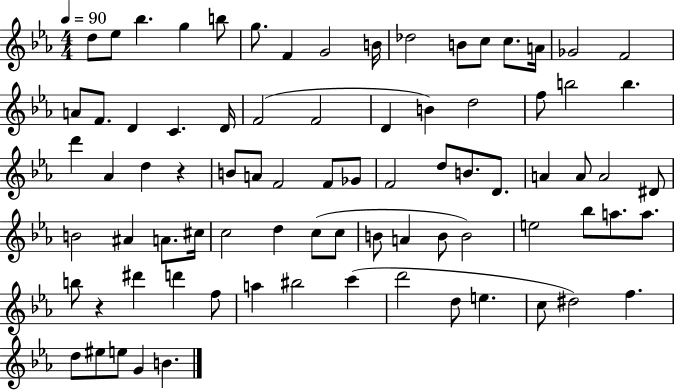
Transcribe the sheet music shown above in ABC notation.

X:1
T:
M:4/4
L:1/8
Q:1/4=90
K:Eb
d e b3 g2 =b | g3/2 F2 G4 =B/2 | _d4 =B c c3/2 =A/2 | _G4 F4 |
=A F3/2 D2 C3 D/2 | (F4 F4 | D2 =B2) d4 | f =b4 =b3 |
d'2 A2 d2 z2 | =B =A F4 F _G | F4 d =B3/2 D3/2 | =A2 =A =A4 ^D |
=B4 ^A2 =A3/2 ^c/2 | c4 d2 (c c | =B =A2 =B =B4) | =e4 b =a3/2 =a3/2 |
=b z2 ^d'2 =d'2 f | =a2 ^b4 (c'2 | d'4 d =e3 | c ^d4) f3 |
d ^e =e G2 =B3 |]